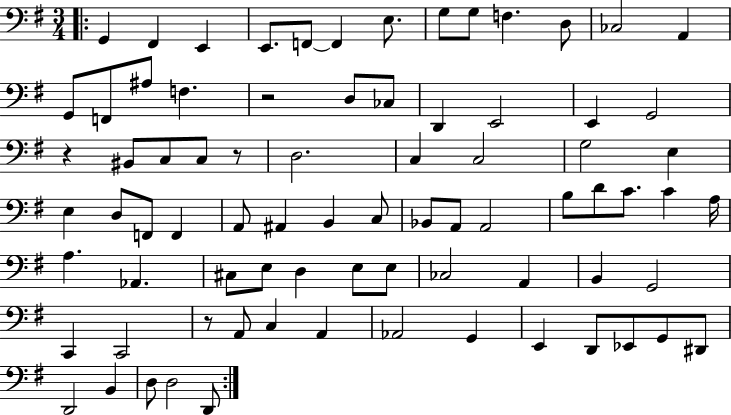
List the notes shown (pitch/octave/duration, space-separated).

G2/q F#2/q E2/q E2/e. F2/e F2/q E3/e. G3/e G3/e F3/q. D3/e Cb3/h A2/q G2/e F2/e A#3/e F3/q. R/h D3/e Cb3/e D2/q E2/h E2/q G2/h R/q B#2/e C3/e C3/e R/e D3/h. C3/q C3/h G3/h E3/q E3/q D3/e F2/e F2/q A2/e A#2/q B2/q C3/e Bb2/e A2/e A2/h B3/e D4/e C4/e. C4/q A3/s A3/q. Ab2/q. C#3/e E3/e D3/q E3/e E3/e Cb3/h A2/q B2/q G2/h C2/q C2/h R/e A2/e C3/q A2/q Ab2/h G2/q E2/q D2/e Eb2/e G2/e D#2/e D2/h B2/q D3/e D3/h D2/e